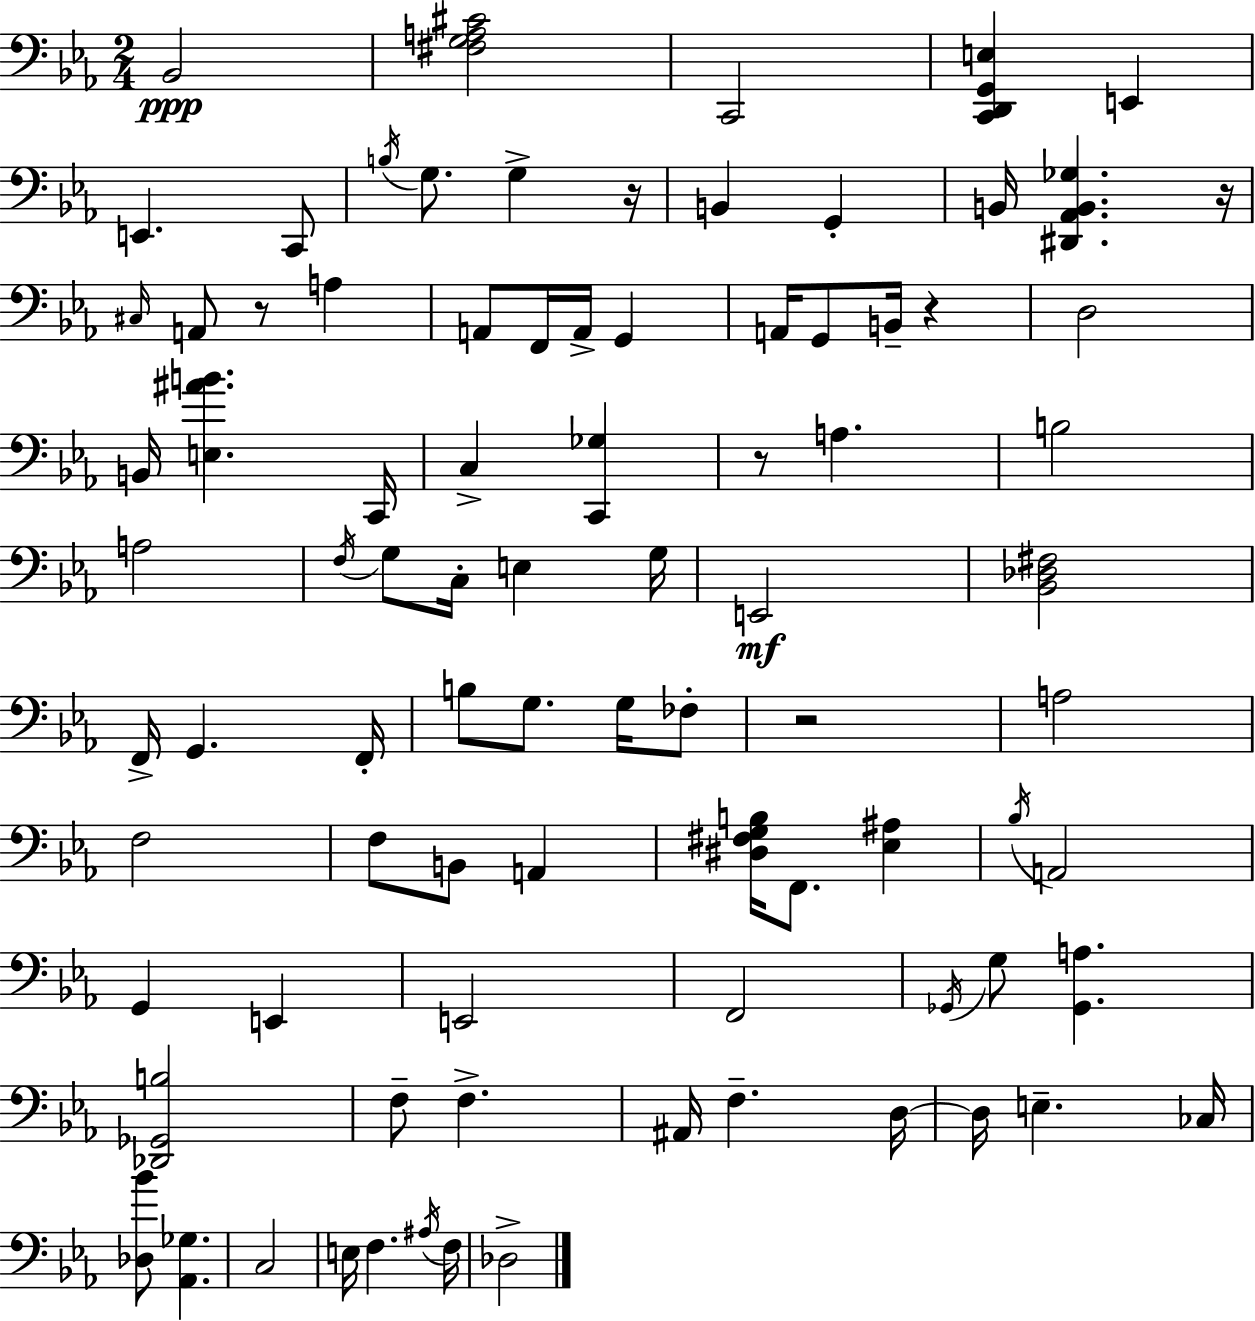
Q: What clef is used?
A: bass